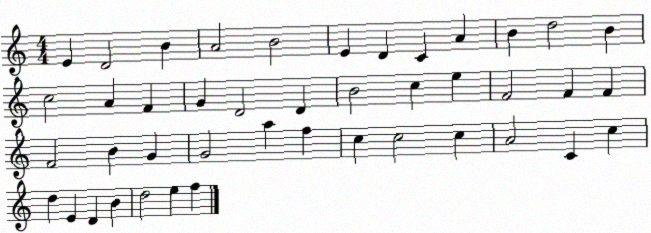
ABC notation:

X:1
T:
M:4/4
L:1/8
K:C
E2 D4 B2 | A4 B4 | E2 D2 C2 A2 | B2 d4 B2 |
c4 A2 F2 | G2 D4 D2 | B4 c2 e2 | F4 F2 F2 |
F4 B2 G2 | G4 a2 f2 | c2 c4 c2 | A4 C2 c2 |
d2 E2 D2 B2 | d4 e2 f2 |]